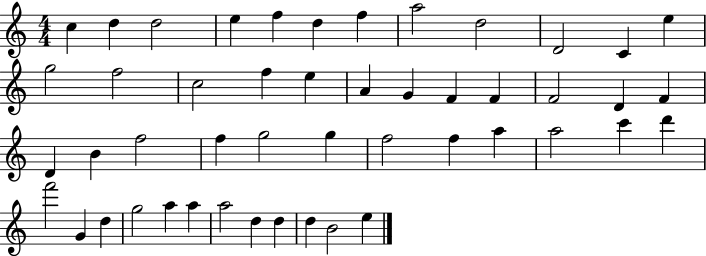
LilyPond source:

{
  \clef treble
  \numericTimeSignature
  \time 4/4
  \key c \major
  c''4 d''4 d''2 | e''4 f''4 d''4 f''4 | a''2 d''2 | d'2 c'4 e''4 | \break g''2 f''2 | c''2 f''4 e''4 | a'4 g'4 f'4 f'4 | f'2 d'4 f'4 | \break d'4 b'4 f''2 | f''4 g''2 g''4 | f''2 f''4 a''4 | a''2 c'''4 d'''4 | \break f'''2 g'4 d''4 | g''2 a''4 a''4 | a''2 d''4 d''4 | d''4 b'2 e''4 | \break \bar "|."
}